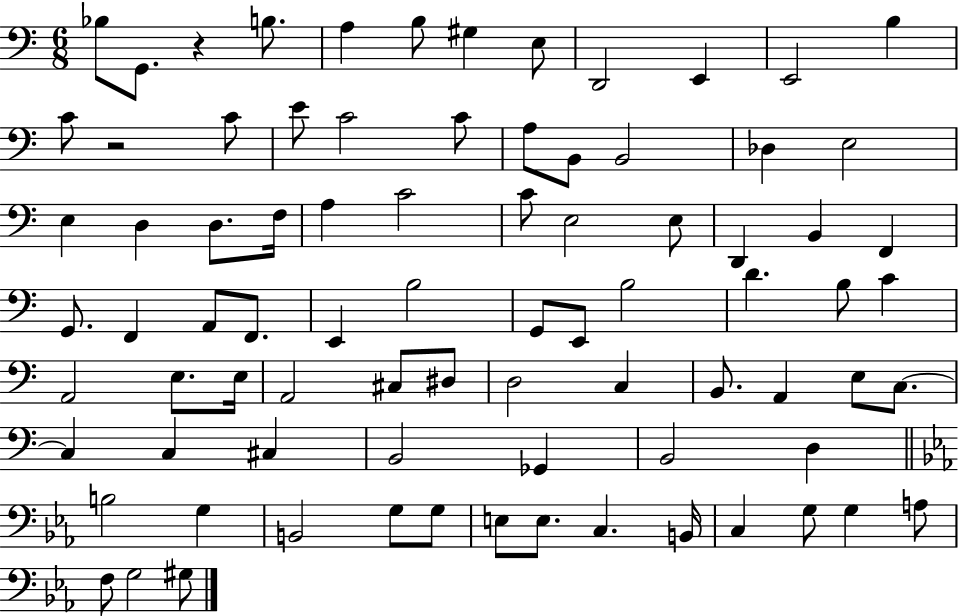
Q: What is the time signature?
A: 6/8